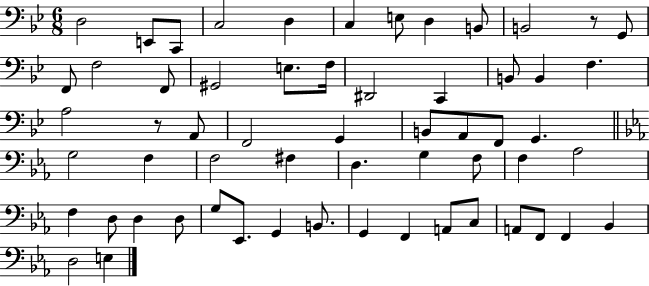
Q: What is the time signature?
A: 6/8